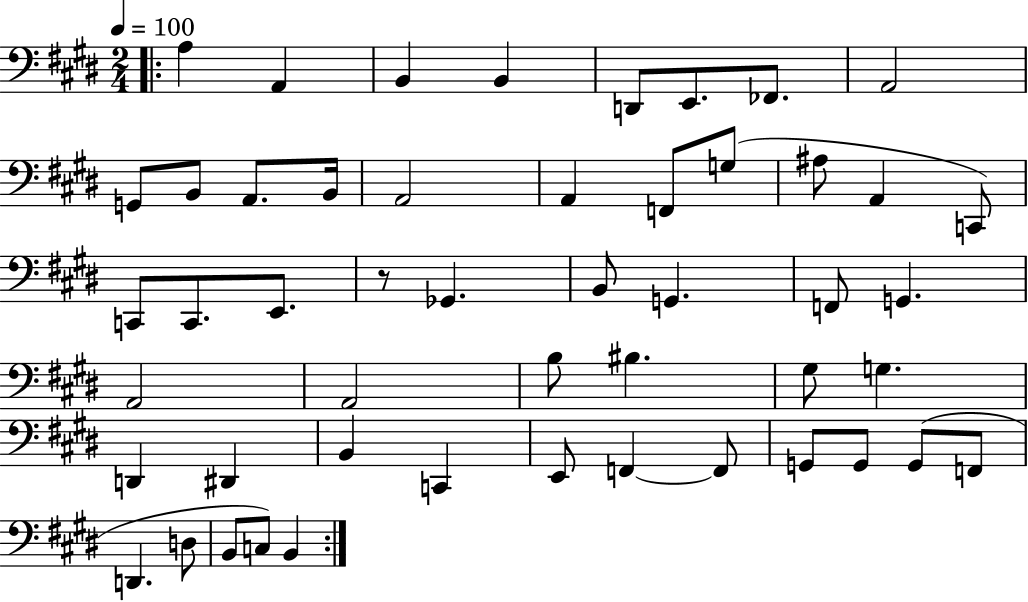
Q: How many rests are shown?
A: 1